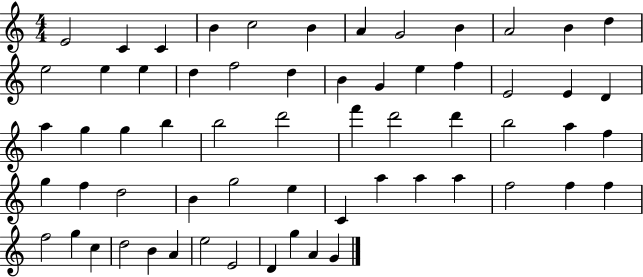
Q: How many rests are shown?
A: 0